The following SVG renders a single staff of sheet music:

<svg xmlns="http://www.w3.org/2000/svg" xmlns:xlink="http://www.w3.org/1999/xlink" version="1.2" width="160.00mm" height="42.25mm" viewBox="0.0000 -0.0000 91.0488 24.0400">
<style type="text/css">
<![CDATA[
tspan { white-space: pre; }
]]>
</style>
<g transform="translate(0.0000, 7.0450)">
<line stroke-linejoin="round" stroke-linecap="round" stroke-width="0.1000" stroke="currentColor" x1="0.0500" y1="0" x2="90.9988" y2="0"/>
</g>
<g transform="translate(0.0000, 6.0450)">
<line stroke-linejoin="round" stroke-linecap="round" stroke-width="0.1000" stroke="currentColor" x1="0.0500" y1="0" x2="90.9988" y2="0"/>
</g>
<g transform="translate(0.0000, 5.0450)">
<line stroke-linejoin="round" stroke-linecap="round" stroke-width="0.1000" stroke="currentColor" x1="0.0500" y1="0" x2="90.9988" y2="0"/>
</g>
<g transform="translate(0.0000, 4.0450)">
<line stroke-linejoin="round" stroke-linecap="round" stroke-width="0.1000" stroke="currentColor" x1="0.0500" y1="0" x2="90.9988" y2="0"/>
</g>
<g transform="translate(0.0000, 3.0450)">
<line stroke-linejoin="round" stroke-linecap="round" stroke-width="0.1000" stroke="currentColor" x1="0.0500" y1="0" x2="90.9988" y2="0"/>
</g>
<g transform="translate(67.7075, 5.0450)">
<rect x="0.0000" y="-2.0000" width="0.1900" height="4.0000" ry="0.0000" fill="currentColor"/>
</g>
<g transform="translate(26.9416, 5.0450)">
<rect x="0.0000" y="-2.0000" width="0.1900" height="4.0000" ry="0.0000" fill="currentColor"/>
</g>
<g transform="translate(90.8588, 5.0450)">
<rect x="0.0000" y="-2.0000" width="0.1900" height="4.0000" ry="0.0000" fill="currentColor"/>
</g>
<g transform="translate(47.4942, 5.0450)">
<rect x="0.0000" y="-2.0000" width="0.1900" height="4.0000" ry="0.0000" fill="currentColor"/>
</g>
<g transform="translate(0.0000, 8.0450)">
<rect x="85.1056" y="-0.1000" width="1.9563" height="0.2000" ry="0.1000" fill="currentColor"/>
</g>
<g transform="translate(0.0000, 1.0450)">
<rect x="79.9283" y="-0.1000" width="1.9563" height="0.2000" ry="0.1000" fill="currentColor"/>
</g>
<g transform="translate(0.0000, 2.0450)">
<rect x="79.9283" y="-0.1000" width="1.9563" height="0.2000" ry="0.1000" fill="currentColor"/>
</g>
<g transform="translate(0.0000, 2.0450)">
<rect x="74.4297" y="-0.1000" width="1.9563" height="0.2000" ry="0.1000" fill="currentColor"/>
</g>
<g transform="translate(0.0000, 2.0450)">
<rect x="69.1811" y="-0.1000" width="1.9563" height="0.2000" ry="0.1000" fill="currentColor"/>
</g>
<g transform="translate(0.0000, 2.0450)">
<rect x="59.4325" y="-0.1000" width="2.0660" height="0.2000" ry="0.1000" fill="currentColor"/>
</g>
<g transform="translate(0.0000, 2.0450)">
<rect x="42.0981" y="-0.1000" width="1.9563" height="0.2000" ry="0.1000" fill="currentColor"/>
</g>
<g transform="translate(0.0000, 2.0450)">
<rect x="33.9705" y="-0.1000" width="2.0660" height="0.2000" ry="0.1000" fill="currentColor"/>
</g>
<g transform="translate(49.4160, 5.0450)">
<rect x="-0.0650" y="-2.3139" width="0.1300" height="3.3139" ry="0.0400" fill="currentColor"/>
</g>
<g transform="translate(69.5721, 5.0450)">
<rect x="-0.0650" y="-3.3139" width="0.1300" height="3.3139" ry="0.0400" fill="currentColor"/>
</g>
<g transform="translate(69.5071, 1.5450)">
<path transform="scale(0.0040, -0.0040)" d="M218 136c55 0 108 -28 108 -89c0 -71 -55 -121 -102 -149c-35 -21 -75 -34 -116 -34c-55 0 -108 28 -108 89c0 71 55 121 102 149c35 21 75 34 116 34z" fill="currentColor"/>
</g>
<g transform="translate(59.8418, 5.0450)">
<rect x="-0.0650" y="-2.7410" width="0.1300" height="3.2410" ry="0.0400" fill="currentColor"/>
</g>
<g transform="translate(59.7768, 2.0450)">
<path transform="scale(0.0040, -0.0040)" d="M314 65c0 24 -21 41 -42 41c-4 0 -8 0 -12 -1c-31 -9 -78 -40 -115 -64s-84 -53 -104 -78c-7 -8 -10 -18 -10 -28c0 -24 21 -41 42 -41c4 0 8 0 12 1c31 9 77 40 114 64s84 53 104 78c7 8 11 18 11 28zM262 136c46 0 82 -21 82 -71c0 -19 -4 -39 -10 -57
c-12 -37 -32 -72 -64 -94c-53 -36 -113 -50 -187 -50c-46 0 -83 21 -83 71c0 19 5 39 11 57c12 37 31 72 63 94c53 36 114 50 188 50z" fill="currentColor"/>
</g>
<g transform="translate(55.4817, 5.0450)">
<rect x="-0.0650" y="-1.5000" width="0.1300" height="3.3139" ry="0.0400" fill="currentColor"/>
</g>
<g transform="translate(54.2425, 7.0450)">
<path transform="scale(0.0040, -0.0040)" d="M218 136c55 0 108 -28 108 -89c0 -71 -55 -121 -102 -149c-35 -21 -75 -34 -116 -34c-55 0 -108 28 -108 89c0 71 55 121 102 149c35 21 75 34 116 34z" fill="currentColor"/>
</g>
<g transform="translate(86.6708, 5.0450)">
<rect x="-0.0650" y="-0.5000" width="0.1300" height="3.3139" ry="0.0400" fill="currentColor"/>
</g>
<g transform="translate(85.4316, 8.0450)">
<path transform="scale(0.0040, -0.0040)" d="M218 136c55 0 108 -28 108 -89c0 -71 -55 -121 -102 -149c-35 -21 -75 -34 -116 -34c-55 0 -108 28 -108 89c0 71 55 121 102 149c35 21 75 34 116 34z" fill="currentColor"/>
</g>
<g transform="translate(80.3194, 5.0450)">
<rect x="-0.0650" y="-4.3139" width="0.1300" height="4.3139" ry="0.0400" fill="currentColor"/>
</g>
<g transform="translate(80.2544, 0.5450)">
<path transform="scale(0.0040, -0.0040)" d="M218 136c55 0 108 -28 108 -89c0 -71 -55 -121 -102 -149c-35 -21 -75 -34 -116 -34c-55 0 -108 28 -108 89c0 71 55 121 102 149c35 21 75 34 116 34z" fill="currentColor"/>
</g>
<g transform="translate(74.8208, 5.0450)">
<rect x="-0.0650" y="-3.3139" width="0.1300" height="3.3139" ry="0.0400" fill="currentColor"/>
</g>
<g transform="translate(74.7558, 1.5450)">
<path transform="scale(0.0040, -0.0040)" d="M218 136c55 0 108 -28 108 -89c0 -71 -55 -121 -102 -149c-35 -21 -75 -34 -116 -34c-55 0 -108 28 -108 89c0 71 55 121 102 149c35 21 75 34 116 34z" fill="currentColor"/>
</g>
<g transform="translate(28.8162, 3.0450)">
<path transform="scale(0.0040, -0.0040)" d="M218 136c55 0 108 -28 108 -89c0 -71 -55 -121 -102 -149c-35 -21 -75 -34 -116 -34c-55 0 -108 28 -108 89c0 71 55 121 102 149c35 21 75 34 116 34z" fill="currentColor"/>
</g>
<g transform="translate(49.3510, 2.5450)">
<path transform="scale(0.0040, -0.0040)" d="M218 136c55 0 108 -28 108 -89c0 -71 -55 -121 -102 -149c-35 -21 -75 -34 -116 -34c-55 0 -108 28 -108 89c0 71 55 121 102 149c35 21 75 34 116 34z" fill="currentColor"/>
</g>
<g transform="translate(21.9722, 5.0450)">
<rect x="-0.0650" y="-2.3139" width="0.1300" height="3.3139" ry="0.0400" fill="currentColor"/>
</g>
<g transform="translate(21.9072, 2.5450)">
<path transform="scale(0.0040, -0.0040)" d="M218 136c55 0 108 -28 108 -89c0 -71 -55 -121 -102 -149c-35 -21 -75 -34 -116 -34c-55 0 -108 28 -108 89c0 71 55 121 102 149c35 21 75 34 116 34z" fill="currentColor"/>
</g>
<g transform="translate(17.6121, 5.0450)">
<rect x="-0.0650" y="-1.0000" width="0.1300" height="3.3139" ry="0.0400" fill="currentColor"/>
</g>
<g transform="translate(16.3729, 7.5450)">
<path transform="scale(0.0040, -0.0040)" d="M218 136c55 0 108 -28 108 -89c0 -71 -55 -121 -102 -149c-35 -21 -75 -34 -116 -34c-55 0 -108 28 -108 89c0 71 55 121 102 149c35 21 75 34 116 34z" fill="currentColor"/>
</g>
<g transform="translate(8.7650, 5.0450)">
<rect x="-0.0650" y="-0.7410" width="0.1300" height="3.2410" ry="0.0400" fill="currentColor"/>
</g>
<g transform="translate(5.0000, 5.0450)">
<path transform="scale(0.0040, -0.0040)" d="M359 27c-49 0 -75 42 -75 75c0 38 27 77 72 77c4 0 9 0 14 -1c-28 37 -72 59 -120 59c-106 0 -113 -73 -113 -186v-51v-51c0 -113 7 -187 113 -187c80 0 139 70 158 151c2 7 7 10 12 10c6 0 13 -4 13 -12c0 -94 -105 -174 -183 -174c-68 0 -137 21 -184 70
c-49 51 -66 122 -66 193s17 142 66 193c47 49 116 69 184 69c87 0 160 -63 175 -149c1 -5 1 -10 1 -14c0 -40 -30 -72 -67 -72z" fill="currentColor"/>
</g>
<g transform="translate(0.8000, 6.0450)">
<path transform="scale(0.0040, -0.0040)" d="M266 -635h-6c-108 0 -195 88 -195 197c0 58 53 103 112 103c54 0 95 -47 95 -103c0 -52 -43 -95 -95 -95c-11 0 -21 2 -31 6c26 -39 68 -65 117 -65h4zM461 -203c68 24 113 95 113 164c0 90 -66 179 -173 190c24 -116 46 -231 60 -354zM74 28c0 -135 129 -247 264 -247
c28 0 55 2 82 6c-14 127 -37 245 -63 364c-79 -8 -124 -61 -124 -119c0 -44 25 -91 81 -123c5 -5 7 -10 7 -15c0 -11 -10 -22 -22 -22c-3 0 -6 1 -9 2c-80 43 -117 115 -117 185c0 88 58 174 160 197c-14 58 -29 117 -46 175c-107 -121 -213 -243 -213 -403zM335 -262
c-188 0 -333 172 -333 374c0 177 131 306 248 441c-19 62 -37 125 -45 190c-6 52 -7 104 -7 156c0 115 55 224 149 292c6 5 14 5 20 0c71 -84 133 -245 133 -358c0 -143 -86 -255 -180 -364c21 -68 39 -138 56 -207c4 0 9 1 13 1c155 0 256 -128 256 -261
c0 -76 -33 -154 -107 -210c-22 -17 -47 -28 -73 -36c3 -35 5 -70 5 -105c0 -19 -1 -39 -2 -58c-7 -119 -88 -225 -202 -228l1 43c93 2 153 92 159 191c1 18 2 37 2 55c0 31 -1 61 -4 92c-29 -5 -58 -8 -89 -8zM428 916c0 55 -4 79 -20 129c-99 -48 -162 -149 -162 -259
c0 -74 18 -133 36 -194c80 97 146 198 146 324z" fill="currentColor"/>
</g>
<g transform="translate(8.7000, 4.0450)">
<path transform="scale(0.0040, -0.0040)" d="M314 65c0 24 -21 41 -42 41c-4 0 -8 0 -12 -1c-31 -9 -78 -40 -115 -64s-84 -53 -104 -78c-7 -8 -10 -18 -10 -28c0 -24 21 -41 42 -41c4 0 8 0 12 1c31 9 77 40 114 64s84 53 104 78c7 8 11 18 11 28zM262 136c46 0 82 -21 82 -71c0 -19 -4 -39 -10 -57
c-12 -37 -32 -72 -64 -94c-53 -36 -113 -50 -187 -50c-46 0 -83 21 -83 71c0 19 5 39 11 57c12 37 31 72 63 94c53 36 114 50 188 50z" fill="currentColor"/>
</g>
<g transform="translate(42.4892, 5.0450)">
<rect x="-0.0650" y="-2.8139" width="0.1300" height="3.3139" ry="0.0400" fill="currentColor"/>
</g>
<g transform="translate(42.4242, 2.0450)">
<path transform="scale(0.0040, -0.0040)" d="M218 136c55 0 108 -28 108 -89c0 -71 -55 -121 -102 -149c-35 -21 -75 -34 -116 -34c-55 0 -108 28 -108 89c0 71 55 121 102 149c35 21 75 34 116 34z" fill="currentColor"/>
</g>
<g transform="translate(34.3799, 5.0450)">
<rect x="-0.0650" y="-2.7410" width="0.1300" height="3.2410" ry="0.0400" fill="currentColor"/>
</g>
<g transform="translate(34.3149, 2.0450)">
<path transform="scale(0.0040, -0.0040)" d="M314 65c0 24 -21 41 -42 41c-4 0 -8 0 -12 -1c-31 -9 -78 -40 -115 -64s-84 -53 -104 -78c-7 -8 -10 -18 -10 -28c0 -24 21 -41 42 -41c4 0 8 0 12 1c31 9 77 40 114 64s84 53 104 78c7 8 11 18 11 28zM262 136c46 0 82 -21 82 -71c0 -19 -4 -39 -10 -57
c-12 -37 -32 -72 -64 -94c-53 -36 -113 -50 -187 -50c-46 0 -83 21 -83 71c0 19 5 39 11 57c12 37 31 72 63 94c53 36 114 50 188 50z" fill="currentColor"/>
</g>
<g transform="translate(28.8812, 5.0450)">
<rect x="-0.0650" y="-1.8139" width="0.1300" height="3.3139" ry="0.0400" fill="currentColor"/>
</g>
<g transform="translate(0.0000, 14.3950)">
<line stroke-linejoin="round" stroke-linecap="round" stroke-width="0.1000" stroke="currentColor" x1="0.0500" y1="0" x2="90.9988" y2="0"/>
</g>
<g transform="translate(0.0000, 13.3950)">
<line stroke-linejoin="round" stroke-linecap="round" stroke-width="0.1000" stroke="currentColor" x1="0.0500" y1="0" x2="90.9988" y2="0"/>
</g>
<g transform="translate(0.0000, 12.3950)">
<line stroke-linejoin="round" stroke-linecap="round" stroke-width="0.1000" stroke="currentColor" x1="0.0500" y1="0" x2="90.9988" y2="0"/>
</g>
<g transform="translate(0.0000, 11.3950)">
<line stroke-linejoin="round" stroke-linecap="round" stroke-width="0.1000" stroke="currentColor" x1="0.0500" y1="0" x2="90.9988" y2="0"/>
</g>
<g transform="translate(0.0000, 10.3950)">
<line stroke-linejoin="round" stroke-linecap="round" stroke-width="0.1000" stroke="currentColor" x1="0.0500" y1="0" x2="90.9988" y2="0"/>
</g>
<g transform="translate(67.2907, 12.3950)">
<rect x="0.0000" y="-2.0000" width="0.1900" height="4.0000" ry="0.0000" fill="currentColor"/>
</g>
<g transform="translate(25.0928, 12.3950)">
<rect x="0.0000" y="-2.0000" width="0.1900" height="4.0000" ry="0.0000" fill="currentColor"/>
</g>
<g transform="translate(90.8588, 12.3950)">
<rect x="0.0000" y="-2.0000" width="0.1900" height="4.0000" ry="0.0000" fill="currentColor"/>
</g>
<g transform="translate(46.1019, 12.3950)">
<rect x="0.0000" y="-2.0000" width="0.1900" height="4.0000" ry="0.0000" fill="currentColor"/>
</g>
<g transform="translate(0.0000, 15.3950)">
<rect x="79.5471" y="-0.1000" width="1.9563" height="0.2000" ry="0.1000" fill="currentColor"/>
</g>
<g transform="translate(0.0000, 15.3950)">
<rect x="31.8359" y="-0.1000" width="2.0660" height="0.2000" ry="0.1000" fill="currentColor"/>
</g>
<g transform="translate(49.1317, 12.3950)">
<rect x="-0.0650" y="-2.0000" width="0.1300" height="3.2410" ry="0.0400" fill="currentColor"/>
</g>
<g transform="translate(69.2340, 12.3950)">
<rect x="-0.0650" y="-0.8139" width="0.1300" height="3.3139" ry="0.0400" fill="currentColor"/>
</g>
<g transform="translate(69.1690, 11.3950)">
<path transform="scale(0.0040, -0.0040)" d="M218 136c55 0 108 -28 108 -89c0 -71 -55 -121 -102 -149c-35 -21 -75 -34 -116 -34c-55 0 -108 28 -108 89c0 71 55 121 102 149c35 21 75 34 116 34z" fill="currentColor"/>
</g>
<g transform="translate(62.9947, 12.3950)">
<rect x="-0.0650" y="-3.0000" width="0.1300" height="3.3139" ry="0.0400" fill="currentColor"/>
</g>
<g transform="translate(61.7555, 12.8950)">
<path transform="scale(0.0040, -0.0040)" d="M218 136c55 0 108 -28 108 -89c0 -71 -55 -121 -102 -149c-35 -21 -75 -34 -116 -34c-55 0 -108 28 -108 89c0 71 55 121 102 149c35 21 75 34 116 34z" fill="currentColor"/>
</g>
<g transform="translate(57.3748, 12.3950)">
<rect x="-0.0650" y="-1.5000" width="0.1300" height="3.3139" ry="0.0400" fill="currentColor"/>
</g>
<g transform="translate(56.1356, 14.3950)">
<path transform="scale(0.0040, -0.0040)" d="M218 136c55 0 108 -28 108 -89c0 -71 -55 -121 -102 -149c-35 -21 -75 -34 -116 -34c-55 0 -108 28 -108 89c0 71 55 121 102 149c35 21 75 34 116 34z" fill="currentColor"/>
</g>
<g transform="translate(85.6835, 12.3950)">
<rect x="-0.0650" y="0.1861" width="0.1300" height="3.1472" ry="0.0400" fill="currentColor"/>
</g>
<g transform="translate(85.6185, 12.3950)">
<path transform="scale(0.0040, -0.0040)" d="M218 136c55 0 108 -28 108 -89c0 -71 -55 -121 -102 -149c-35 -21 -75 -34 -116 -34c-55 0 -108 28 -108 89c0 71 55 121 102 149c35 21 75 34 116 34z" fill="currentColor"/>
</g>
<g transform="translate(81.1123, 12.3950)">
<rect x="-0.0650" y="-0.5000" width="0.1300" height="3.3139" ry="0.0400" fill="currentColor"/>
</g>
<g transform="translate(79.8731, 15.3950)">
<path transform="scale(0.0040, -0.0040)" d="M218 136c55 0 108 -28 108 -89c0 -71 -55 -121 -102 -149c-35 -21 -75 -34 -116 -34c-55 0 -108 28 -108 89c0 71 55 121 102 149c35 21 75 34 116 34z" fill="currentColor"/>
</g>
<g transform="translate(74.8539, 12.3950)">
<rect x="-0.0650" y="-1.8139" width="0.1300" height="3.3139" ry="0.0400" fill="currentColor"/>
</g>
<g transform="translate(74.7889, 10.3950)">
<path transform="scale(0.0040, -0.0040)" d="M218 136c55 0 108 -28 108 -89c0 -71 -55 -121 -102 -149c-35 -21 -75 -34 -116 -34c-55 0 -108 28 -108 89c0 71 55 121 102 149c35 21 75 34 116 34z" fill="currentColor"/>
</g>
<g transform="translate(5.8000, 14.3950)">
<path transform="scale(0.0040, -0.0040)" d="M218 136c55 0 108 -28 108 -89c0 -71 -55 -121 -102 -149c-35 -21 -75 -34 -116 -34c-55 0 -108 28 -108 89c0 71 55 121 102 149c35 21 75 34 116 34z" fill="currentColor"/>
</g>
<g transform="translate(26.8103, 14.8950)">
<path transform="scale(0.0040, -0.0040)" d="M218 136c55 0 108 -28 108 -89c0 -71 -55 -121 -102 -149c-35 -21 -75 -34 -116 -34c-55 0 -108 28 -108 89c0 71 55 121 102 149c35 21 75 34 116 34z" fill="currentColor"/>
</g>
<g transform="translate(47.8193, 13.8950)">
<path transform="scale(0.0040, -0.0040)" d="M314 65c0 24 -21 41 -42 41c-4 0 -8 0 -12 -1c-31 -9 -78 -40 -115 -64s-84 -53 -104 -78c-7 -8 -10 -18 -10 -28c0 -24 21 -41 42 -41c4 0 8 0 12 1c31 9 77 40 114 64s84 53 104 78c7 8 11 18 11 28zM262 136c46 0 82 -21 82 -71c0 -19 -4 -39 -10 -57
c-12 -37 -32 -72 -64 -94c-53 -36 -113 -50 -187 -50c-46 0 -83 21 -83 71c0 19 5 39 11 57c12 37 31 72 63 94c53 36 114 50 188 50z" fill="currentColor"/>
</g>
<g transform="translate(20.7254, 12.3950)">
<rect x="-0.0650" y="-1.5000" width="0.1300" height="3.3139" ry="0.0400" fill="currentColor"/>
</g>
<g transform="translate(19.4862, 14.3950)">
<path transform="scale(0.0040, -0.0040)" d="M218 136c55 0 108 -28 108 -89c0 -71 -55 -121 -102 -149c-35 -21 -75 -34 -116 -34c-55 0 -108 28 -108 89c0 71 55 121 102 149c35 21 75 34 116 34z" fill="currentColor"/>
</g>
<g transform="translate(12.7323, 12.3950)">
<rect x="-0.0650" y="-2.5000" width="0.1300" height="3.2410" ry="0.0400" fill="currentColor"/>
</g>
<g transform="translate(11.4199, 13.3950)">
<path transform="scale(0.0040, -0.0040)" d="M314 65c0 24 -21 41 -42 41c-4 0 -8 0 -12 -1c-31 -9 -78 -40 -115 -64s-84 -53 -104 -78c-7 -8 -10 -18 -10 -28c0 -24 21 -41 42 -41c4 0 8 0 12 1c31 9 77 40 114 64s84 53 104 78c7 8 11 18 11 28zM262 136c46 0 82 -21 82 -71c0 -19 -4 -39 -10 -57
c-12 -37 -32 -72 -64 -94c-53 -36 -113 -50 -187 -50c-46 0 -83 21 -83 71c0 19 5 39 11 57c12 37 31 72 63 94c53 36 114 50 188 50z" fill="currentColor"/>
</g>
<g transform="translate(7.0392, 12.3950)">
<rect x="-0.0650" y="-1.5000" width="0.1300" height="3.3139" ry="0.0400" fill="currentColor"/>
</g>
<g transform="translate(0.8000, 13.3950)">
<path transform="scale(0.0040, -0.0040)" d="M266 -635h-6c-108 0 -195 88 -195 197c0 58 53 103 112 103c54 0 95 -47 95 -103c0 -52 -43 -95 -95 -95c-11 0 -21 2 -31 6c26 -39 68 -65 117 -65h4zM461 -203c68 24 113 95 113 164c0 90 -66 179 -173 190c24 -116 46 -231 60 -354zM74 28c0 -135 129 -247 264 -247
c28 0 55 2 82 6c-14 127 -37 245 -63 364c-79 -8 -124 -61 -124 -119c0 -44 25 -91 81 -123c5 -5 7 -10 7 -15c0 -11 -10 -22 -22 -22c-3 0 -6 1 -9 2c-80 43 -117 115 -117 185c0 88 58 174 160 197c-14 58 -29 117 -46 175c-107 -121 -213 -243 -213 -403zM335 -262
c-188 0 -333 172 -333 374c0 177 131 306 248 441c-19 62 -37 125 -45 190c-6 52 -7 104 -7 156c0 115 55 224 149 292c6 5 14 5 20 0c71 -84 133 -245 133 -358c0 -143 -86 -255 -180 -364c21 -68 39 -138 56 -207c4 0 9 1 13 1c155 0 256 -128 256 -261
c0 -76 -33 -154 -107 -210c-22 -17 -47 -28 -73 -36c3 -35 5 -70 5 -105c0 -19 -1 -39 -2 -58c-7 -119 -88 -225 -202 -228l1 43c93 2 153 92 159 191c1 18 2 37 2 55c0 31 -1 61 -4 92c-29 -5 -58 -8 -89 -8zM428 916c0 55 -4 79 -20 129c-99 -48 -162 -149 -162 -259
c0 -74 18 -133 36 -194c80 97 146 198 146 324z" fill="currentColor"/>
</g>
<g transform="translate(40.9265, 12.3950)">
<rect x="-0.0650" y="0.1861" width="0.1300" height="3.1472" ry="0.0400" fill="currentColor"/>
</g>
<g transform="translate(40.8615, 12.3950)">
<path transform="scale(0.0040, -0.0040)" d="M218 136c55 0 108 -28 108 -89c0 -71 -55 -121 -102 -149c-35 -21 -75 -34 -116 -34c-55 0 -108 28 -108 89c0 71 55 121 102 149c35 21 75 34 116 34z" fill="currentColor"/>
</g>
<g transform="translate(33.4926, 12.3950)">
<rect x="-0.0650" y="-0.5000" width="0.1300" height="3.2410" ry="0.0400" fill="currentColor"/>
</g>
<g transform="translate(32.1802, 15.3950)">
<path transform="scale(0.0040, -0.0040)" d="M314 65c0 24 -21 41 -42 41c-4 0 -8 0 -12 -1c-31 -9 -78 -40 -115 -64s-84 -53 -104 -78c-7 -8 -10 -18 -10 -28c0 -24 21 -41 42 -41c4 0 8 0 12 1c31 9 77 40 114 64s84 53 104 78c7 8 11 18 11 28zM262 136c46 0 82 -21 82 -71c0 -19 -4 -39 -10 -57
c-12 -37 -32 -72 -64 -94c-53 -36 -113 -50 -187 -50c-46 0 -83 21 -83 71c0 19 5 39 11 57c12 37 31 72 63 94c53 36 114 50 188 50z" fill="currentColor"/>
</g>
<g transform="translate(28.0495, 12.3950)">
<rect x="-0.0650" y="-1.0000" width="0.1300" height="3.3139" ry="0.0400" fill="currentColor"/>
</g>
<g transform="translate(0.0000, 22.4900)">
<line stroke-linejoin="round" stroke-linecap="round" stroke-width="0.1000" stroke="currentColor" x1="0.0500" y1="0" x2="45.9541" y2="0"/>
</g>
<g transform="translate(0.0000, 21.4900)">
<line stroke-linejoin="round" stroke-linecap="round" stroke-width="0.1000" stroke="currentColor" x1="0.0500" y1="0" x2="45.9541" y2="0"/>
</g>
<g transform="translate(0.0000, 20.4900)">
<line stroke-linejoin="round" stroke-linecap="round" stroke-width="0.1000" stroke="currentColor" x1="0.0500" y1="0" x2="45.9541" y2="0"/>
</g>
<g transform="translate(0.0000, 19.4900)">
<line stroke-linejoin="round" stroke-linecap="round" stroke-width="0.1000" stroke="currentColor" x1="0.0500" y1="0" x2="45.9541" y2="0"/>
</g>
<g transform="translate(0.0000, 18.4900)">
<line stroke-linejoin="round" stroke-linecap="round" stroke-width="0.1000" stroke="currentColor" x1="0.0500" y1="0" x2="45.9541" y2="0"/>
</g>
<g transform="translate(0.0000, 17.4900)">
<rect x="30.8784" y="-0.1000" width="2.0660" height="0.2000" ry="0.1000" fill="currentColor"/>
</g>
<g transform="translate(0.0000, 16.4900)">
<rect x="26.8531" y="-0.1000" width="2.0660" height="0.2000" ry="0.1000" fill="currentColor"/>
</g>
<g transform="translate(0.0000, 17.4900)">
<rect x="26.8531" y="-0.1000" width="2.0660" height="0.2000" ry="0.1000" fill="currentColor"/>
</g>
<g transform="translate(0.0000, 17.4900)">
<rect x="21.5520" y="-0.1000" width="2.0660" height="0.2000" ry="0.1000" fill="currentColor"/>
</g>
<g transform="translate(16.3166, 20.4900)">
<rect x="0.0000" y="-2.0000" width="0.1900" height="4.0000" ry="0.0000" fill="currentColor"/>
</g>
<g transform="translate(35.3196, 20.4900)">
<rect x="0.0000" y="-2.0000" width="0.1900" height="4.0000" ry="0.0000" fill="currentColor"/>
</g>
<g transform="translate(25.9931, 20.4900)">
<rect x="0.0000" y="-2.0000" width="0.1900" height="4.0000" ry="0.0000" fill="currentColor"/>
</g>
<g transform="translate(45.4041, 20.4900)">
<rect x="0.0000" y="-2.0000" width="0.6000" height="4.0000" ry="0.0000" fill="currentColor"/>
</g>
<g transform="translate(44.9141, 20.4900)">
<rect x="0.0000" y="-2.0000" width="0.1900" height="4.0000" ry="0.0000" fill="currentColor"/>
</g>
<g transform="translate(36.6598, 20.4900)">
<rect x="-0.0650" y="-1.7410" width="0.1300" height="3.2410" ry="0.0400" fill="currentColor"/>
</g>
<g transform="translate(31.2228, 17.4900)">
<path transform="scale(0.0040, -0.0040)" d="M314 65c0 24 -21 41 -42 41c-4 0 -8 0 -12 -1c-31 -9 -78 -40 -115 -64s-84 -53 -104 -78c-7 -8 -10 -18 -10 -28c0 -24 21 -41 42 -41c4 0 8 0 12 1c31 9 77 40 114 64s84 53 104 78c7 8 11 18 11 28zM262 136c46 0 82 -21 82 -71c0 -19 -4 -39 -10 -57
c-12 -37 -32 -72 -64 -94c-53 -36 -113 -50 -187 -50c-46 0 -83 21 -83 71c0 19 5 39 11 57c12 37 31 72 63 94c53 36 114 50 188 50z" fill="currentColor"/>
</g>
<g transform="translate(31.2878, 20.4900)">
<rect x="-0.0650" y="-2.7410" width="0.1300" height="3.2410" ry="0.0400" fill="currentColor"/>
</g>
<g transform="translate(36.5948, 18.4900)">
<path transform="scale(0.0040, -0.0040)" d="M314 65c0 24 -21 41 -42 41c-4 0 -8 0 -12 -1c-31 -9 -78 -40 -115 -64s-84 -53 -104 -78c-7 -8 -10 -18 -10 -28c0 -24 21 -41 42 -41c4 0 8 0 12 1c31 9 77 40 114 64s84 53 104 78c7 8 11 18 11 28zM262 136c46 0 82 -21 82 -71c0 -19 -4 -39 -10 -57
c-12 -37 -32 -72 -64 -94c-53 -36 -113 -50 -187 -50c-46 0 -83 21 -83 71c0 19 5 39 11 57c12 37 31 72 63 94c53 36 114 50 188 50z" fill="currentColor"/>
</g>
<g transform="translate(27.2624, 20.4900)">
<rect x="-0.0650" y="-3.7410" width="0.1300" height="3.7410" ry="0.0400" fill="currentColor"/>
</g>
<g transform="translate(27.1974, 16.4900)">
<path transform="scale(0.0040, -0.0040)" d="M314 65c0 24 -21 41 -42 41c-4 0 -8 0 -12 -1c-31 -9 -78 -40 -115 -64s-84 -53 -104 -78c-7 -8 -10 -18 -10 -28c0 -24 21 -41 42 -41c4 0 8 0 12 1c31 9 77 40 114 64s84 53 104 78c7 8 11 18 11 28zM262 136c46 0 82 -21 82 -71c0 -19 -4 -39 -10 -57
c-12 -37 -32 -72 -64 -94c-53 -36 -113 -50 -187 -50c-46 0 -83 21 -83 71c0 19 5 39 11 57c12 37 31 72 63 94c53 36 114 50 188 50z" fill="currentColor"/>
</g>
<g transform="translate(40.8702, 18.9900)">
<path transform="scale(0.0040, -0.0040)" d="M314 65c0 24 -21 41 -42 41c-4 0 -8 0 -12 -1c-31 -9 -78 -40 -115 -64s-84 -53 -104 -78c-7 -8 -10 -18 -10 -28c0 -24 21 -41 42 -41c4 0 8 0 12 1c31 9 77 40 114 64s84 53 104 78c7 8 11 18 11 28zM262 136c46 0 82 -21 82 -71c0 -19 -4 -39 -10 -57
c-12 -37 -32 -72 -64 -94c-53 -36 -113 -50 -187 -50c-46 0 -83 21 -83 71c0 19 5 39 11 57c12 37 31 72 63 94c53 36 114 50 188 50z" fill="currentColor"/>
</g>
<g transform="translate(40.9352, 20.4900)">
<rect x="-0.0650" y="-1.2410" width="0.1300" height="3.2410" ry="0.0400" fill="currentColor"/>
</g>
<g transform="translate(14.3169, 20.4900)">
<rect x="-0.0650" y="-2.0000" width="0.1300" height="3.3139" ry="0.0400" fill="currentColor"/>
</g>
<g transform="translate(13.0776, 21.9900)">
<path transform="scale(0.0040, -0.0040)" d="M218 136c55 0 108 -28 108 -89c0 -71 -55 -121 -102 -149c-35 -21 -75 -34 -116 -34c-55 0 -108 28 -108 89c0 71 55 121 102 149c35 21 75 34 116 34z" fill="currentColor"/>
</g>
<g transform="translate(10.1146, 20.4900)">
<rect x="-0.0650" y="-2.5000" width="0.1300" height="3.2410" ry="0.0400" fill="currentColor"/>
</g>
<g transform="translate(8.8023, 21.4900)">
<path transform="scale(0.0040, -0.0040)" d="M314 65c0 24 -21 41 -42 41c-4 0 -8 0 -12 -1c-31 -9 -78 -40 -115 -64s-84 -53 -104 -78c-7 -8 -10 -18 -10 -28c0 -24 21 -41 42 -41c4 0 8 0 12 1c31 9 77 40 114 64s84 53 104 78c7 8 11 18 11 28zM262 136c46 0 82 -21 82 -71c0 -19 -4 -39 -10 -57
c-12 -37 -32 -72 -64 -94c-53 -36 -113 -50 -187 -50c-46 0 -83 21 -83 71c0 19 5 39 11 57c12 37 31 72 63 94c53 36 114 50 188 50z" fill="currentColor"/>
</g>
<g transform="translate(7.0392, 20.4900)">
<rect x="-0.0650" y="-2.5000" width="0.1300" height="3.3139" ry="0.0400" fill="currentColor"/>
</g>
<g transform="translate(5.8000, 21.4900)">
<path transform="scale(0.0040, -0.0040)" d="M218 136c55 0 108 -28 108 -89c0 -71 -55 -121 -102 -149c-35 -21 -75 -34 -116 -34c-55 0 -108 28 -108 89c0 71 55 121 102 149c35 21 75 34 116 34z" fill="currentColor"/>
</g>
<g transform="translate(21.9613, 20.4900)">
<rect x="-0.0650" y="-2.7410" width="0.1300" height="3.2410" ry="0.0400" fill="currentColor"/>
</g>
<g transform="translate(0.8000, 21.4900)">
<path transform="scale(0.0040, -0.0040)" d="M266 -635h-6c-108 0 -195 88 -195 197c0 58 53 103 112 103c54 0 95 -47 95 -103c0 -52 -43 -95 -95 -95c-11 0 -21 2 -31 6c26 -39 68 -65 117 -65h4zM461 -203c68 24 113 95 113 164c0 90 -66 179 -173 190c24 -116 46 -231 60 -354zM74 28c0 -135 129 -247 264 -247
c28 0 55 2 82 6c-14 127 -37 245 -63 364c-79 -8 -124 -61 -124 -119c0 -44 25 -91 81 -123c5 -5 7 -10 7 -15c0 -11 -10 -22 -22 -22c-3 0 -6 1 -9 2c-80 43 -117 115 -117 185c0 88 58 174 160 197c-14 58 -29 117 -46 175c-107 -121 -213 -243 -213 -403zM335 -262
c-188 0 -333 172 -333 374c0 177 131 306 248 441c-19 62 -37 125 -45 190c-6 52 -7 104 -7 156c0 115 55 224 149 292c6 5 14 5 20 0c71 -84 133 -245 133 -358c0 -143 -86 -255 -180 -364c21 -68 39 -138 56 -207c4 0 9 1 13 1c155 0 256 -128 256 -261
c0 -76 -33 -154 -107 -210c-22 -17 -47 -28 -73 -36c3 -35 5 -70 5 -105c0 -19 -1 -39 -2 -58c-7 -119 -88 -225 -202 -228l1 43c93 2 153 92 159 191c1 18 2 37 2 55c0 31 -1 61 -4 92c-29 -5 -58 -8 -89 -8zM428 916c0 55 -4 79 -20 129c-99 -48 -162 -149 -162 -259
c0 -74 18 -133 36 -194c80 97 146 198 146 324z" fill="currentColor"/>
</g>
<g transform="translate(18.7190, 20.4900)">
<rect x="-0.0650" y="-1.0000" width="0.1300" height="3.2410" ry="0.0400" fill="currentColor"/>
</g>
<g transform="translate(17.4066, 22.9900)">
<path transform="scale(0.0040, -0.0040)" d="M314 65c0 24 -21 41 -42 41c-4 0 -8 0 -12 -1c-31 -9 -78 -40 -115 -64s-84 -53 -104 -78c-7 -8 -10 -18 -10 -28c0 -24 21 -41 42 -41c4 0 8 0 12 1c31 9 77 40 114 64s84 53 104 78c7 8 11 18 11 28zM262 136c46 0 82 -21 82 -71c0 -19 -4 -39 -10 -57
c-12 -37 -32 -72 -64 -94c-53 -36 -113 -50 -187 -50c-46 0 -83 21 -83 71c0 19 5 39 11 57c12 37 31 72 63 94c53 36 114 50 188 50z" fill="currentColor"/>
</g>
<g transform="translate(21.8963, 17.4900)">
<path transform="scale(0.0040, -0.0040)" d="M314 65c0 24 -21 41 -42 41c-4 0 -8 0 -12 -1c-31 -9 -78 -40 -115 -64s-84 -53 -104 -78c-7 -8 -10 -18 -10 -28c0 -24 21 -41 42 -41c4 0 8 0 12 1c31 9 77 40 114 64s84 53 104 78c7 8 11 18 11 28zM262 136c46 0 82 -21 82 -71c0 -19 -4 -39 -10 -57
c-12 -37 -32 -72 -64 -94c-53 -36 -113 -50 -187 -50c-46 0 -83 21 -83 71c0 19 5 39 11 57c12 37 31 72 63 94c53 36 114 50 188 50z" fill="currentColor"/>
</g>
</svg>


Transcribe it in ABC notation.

X:1
T:
M:C
L:1/8
K:C
d4 D2 g2 | f2 a4 a2 | g2 E2 a4 | b2 b2 d'2 C2 |
E2 G4 E2 | D2 C4 B2 | F4 E2 A2 | d2 f2 C2 B2 |
G2 G4 F2 | D4 a4 | c'4 a4 | f4 e4 |]